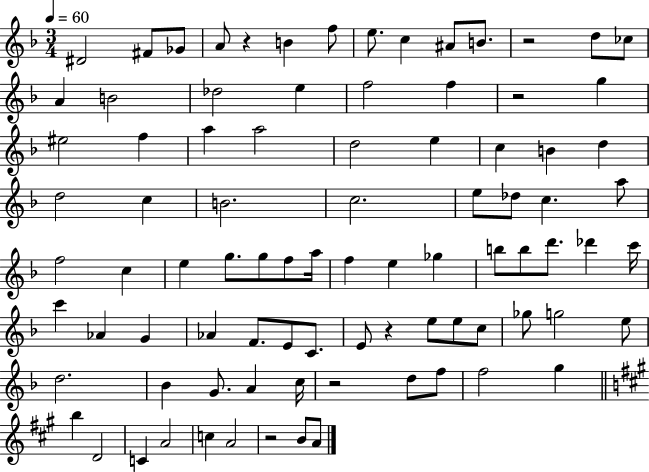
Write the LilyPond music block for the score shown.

{
  \clef treble
  \numericTimeSignature
  \time 3/4
  \key f \major
  \tempo 4 = 60
  dis'2 fis'8 ges'8 | a'8 r4 b'4 f''8 | e''8. c''4 ais'8 b'8. | r2 d''8 ces''8 | \break a'4 b'2 | des''2 e''4 | f''2 f''4 | r2 g''4 | \break eis''2 f''4 | a''4 a''2 | d''2 e''4 | c''4 b'4 d''4 | \break d''2 c''4 | b'2. | c''2. | e''8 des''8 c''4. a''8 | \break f''2 c''4 | e''4 g''8. g''8 f''8 a''16 | f''4 e''4 ges''4 | b''8 b''8 d'''8. des'''4 c'''16 | \break c'''4 aes'4 g'4 | aes'4 f'8. e'8 c'8. | e'8 r4 e''8 e''8 c''8 | ges''8 g''2 e''8 | \break d''2. | bes'4 g'8. a'4 c''16 | r2 d''8 f''8 | f''2 g''4 | \break \bar "||" \break \key a \major b''4 d'2 | c'4 a'2 | c''4 a'2 | r2 b'8 a'8 | \break \bar "|."
}